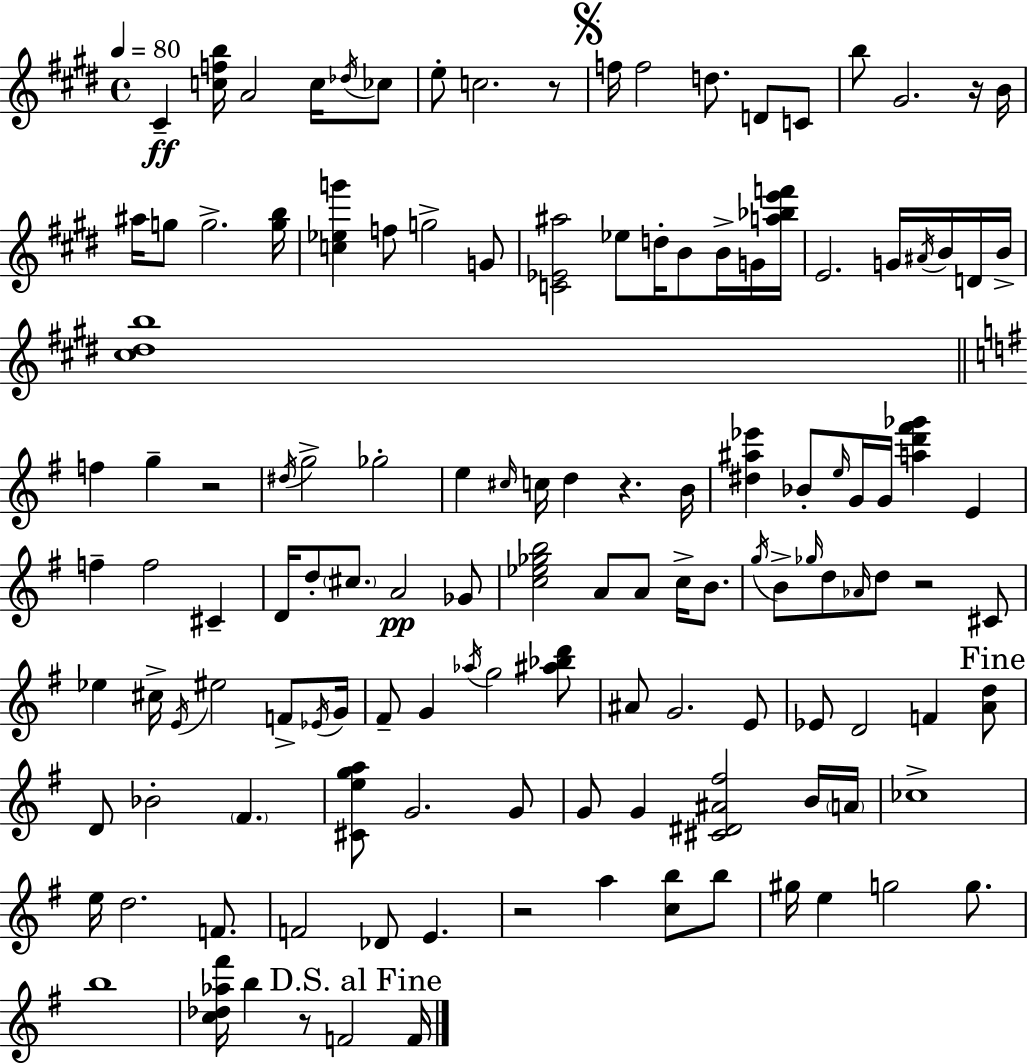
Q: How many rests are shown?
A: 7